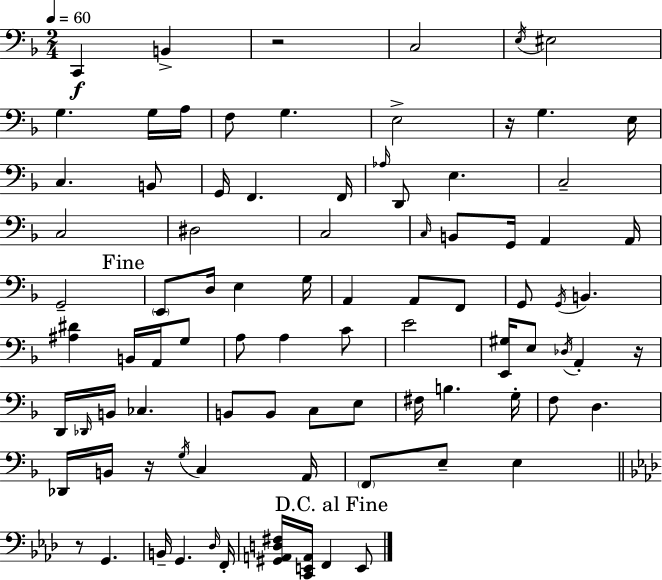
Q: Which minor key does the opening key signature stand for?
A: D minor